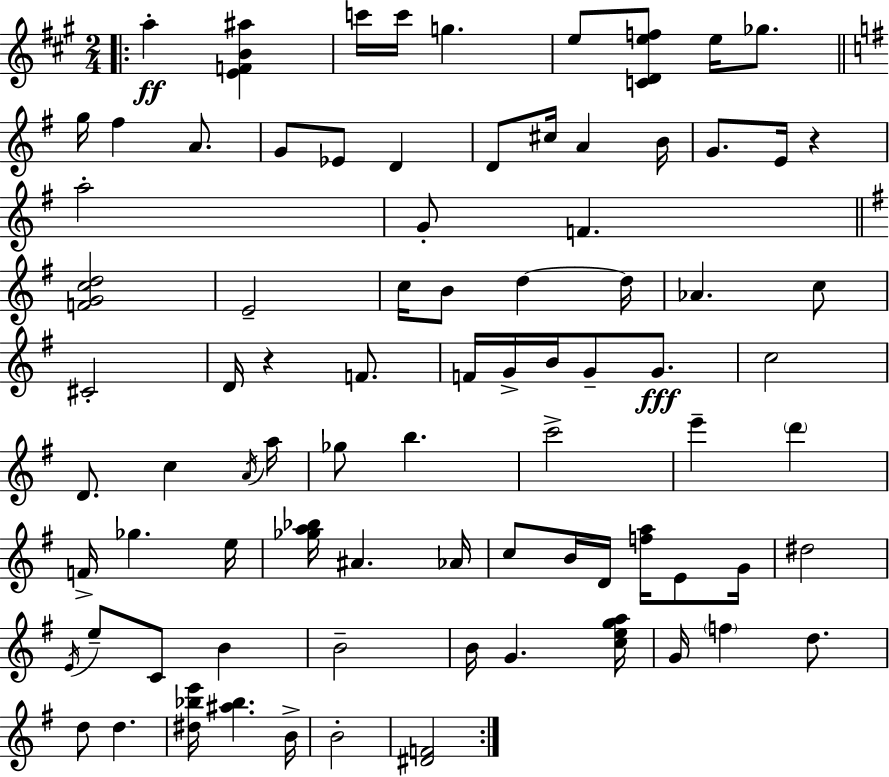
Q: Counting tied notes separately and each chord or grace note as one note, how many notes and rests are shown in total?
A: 83